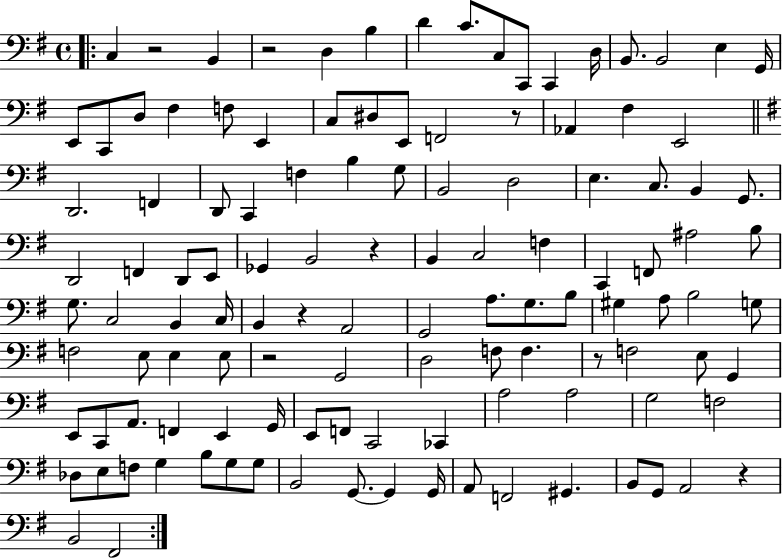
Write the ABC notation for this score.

X:1
T:
M:C
L:1/8
K:G clef=bass
|: C,2 z4 B,,2 | z4 D,2 B,2 | D2 C3/2 C, C,, C,,2 D,/2 | B,,3/2 B,,4 E,2 G,,/2 |
E,, C,, D, F,2 =F, E,,2 | C, ^D, E,, =F,,4 z | _A,,2 F,2 E,,4 ||
K:Em clef=bass
D,,6 =F,,2 | D,, C,,2 =F,2 B,2 G, | B,,4 D,4 | E,3 C,3/2 B,,2 G,,3/2 |
D,,4 =F,,2 D,, E,, | _G,,2 B,,4 z2 | B,,2 C,4 =F,2 | C,,2 =F,, ^A,4 B, |
G,3/2 C,4 B,,2 C,/2 | B,,2 z2 A,,4 | G,,4 A,3/2 G,3/2 B, | ^G,2 A, B,4 =G, |
=F,4 E, E,2 E, | z4 G,,4 | D,4 =F, =F,3 | z =F,4 E, G,,2 |
E,, C,, A,,3/2 =F,,2 E,,2 G,,/2 | E,, =F,, C,,4 _C,,2 | A,4 A,4 | G,4 =F,4 |
_D, E, =F, G,2 B, G, G, | B,,4 G,,3/2- G,,2 G,,/2 | A,, =F,,4 ^G,,3 | B,, G,, A,,4 z2 |
B,,4 F,,4 :|